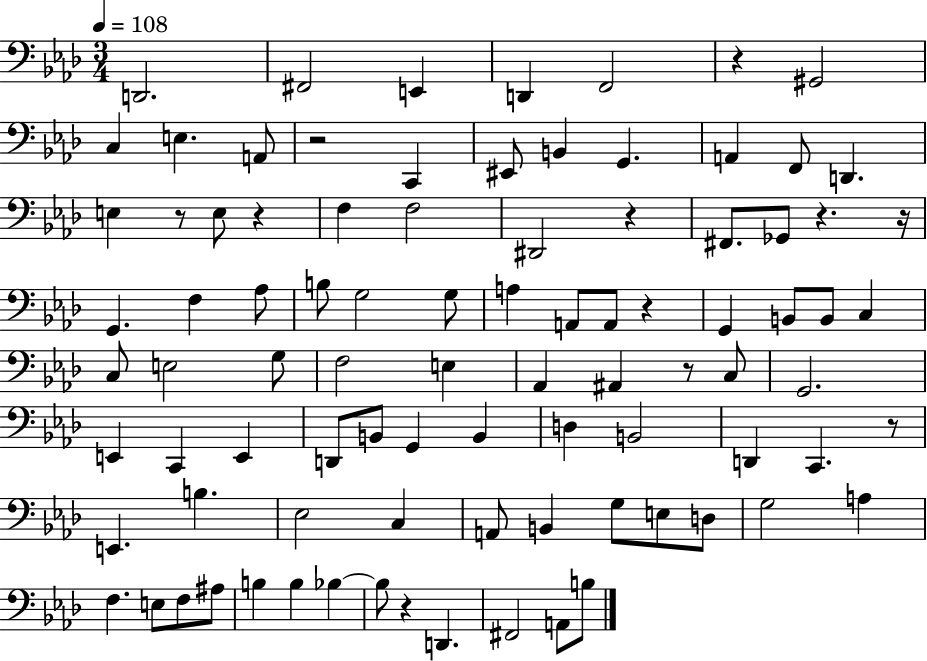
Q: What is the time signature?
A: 3/4